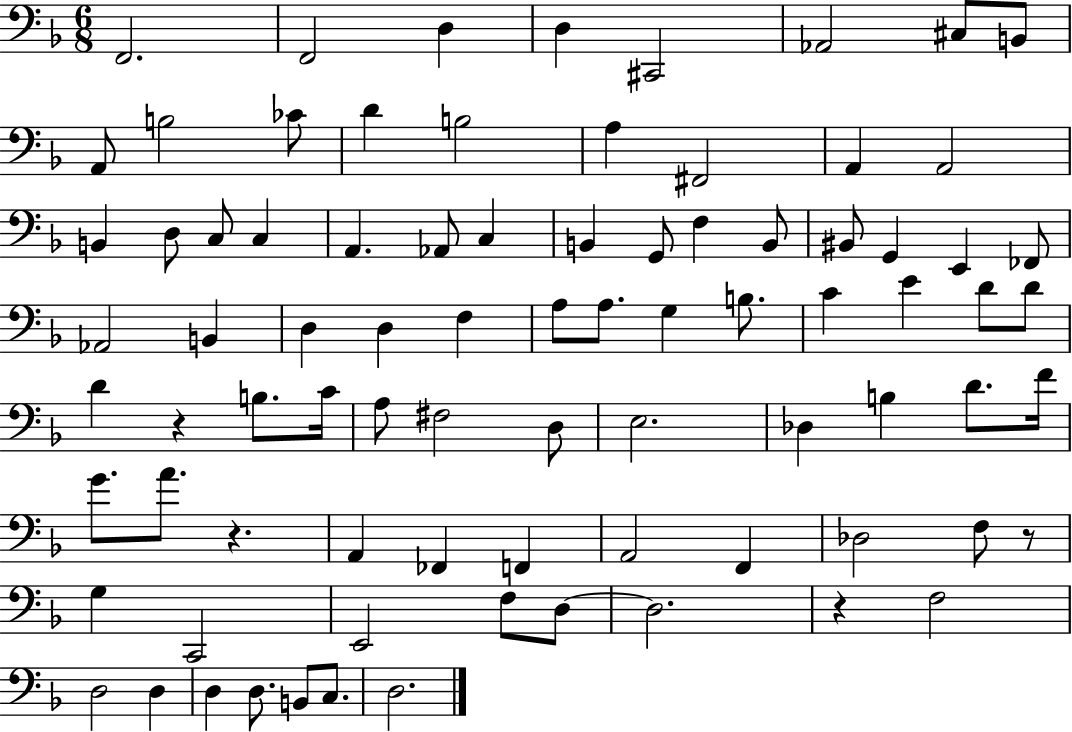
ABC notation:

X:1
T:
M:6/8
L:1/8
K:F clef=bass
F,,6 | F,,4 D,2 | D,2 ^C,,4 | _A,,4 ^C, =B,, |
A,, =B,4 _C | D2 =B,4 | A,2 ^F,,4 | A,,2 A,,4 |
=B,,2 D, C, C,2 | A,,3 _A,, C,2 | =B,,2 G,, F,2 =B,, | ^B,, G,,2 E,,2 _F,, |
_A,,4 =B,,2 | D,2 D,2 F,2 | A, A,3/2 G,2 =B,3/2 | C2 E2 D D |
D2 z2 =B,3/2 C/2 | A, ^F,4 D, | E,6 | _D,2 =B,2 =D3/2 F/2 |
G3/2 A3/2 z3 | A,,2 _F,,2 =F,,2 | A,,4 F,,2 | _D,4 F, z |
G,2 C,,4 | E,,4 F, D,- | D,6 | z2 F,4 |
D,4 D,2 | D,2 D,3/2 =B,, C,3/2 | D,6 |]